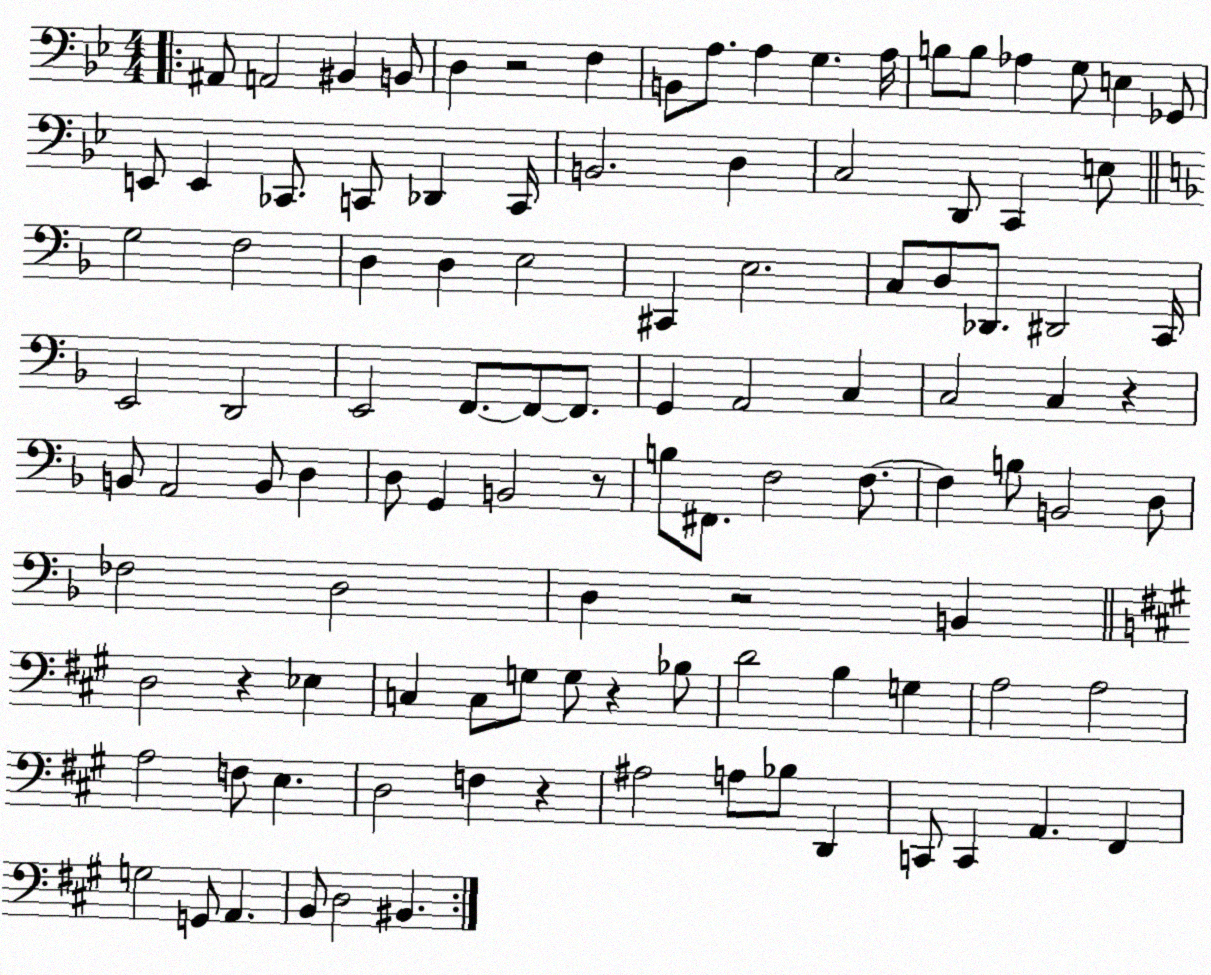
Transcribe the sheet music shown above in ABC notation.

X:1
T:
M:4/4
L:1/8
K:Bb clef=bass
|: ^A,, =A,,4 ^B,,2 =B,, | D,2 z4 F,2 | =B,, A,3/2 A,2 G,3 A,/2 | =B, =B, _A,2 G, =E,2 _G,, |
=E,, =E,,2 _C,,3/2 =C,, _D,,2 =C,,/2 | =B,,6 D,2 | C,4 D,, C,,2 =E, ||
K:Dm clef=bass
G,4 F,4 | D,2 D,2 E,4 | ^C,,2 E,6 | C, D, _D,,3/2 ^D,,4 C,,/2 |
E,,4 D,,4 | E,,4 F,,3/2- F,,- F,,3/2 | G,,2 A,,4 C,2 | C,4 C,2 z2 |
=B,, A,,4 =B,, D,2 | D, G,,2 =B,,4 z | =B, ^F,,3/2 =F,4 =F,3/2- | F,2 =B, =B,,4 D, |
_F,4 D,4 | D,2 z4 =B,,2 ||
K:A clef=bass
D,4 z2 _E,2 | =C,2 =C, =G, =G, z2 _B, | D4 B,2 =G,2 | A,4 A,4 |
A,4 =F, E,3 | D,4 =F,2 z2 | ^A,4 =A, _B, D,,2 | =C,, =C,,2 A,,3 F,,2 |
=G,4 =G,, A,,3 | B,, D,4 ^B,,3 :|